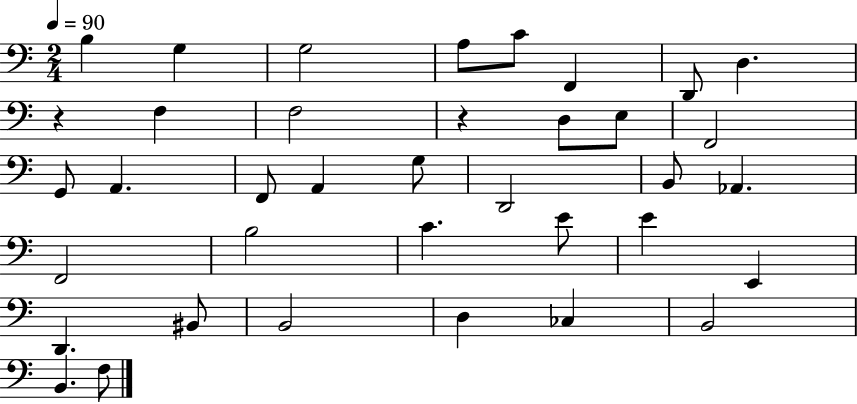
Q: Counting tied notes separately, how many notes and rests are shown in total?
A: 37